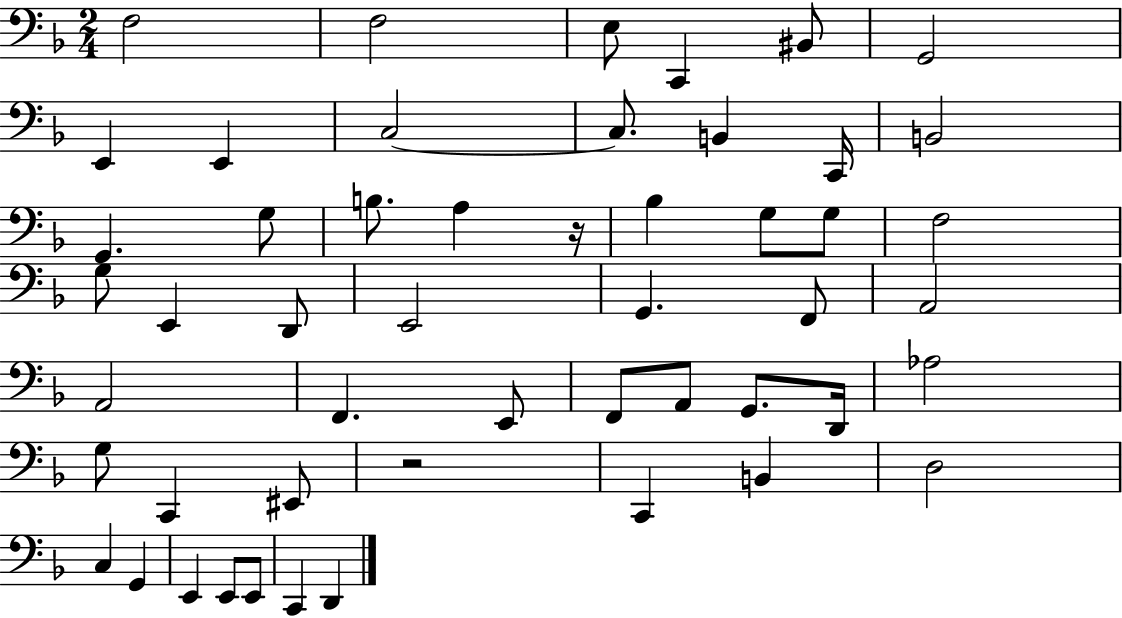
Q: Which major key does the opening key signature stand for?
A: F major